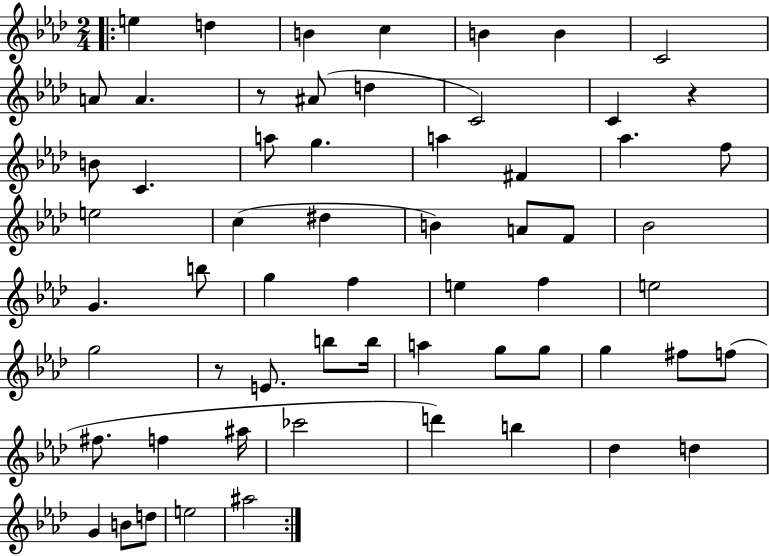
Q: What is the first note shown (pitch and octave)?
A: E5